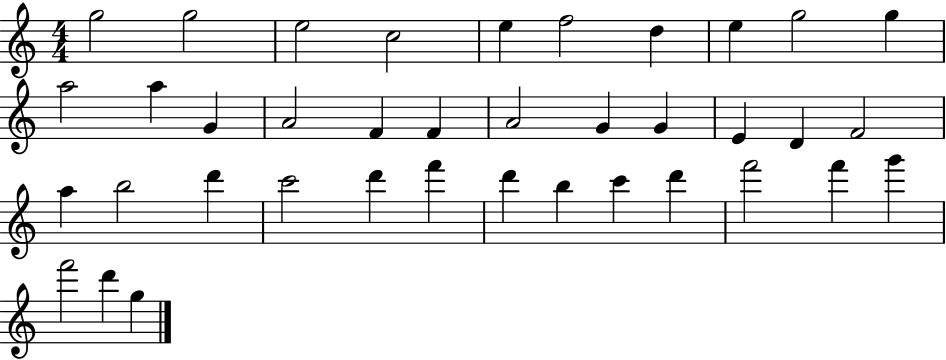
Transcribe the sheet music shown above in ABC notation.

X:1
T:
M:4/4
L:1/8
K:C
g4 g4 | e4 c4 | e2 f4 d2 | e2 g4 g2 |
a4 a2 G2 | A4 F2 F2 | A4 G2 G2 | E2 D2 F4 |
a2 b4 d'2 | c'4 d'2 f'2 | d'2 b2 c'2 d'2 | f'4 f'2 g'2 |
f'4 d'2 g2 |]